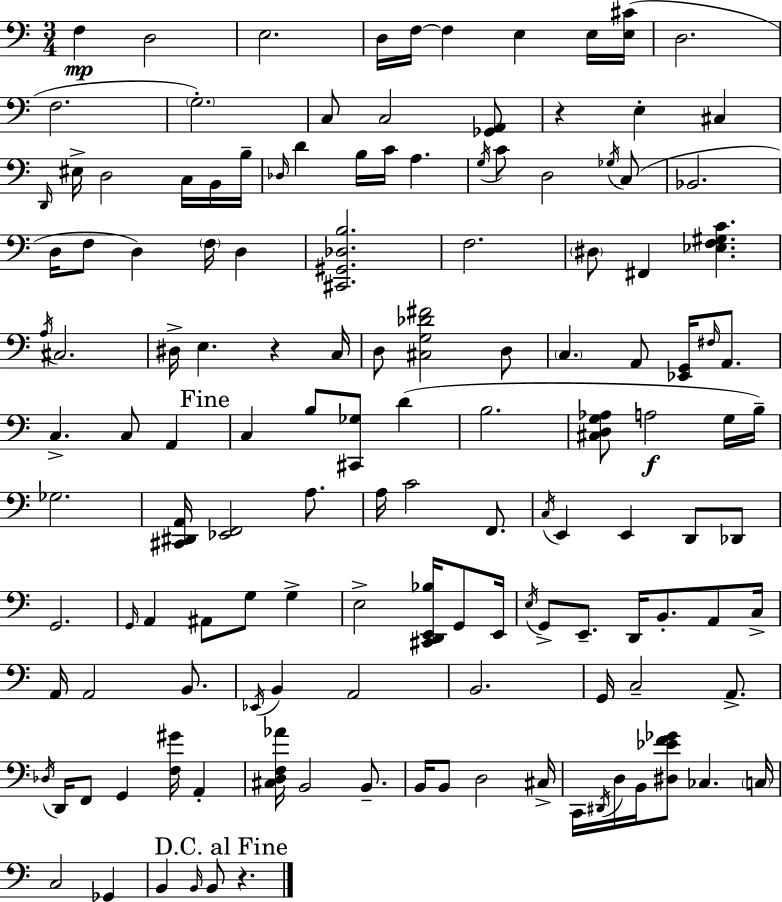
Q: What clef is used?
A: bass